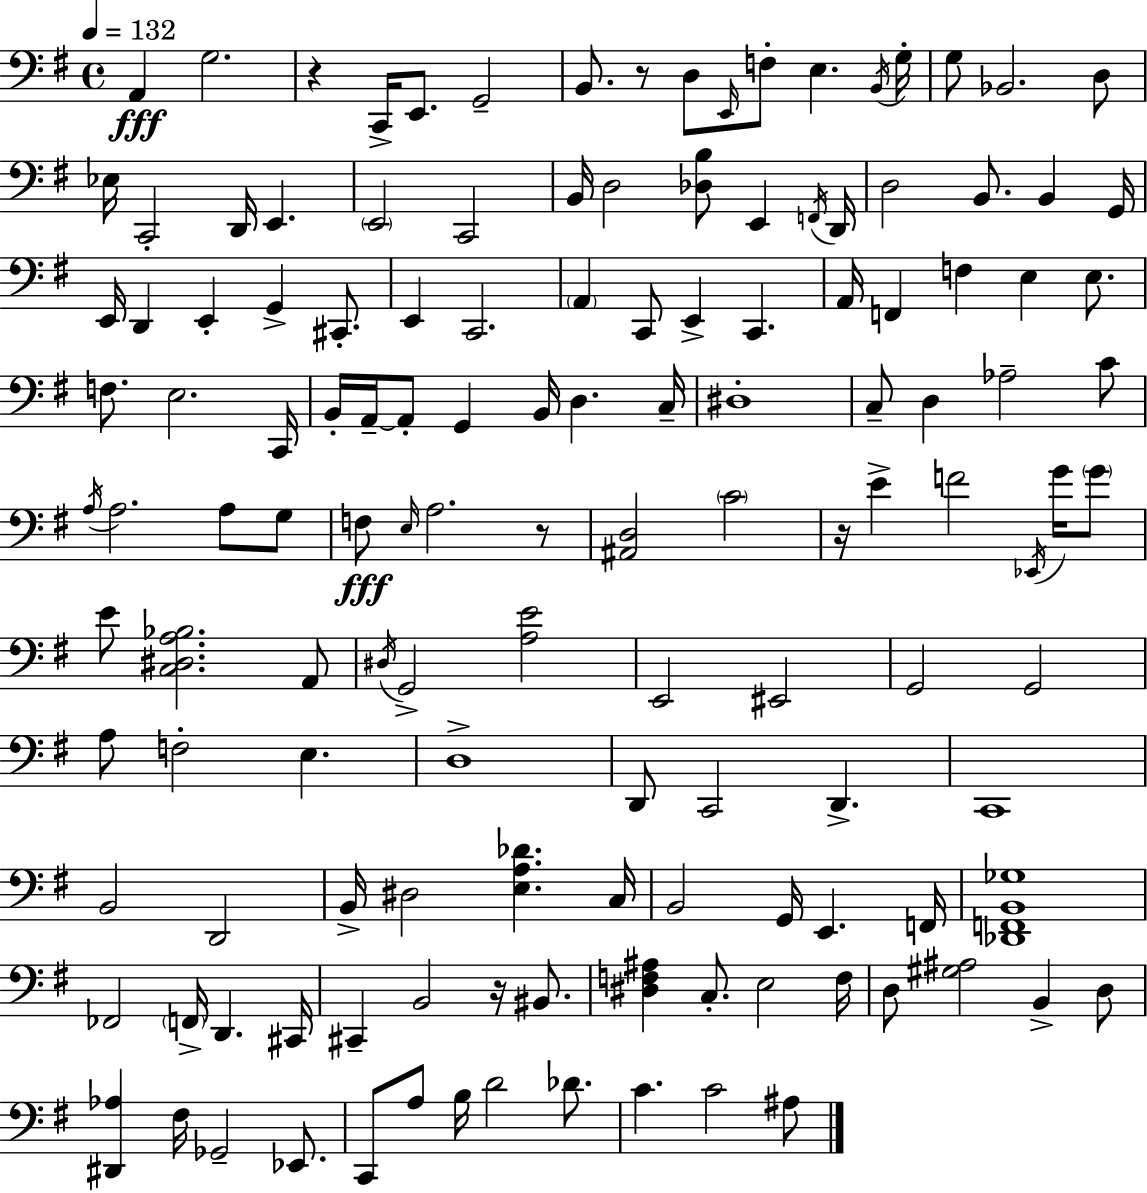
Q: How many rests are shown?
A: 5